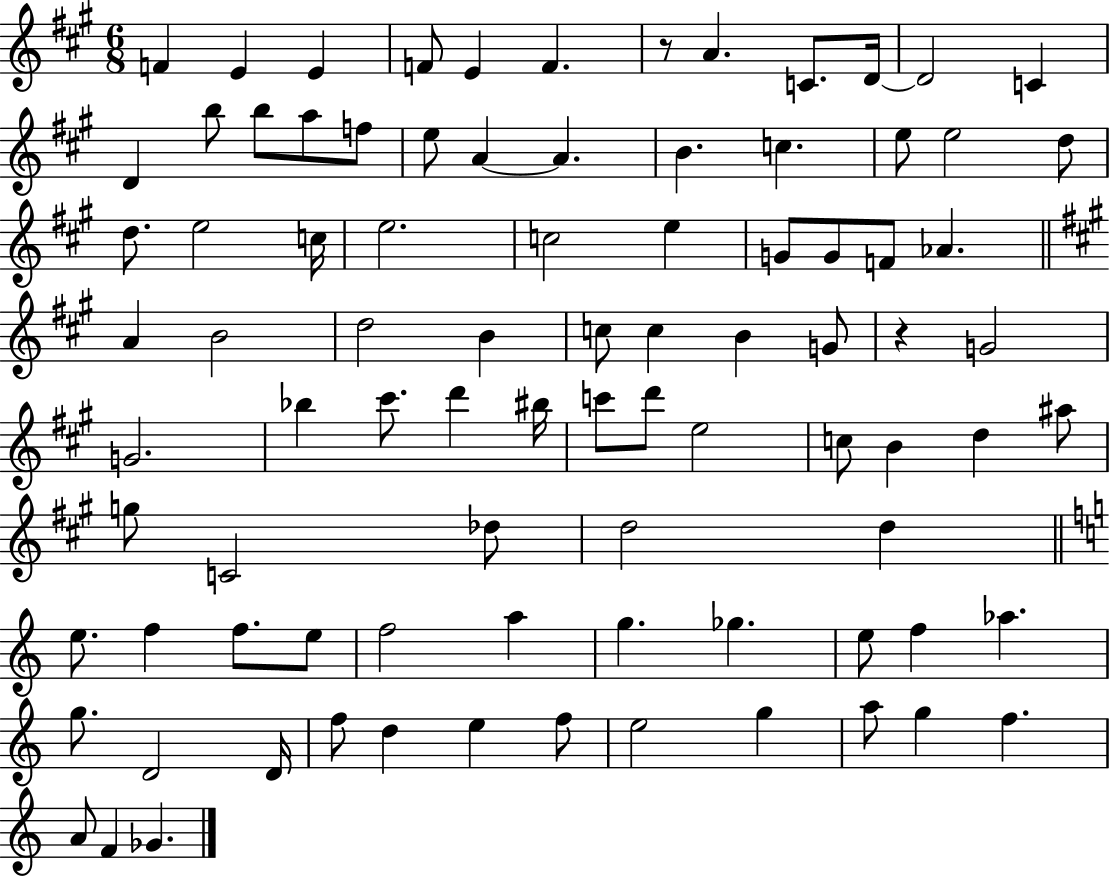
F4/q E4/q E4/q F4/e E4/q F4/q. R/e A4/q. C4/e. D4/s D4/h C4/q D4/q B5/e B5/e A5/e F5/e E5/e A4/q A4/q. B4/q. C5/q. E5/e E5/h D5/e D5/e. E5/h C5/s E5/h. C5/h E5/q G4/e G4/e F4/e Ab4/q. A4/q B4/h D5/h B4/q C5/e C5/q B4/q G4/e R/q G4/h G4/h. Bb5/q C#6/e. D6/q B#5/s C6/e D6/e E5/h C5/e B4/q D5/q A#5/e G5/e C4/h Db5/e D5/h D5/q E5/e. F5/q F5/e. E5/e F5/h A5/q G5/q. Gb5/q. E5/e F5/q Ab5/q. G5/e. D4/h D4/s F5/e D5/q E5/q F5/e E5/h G5/q A5/e G5/q F5/q. A4/e F4/q Gb4/q.